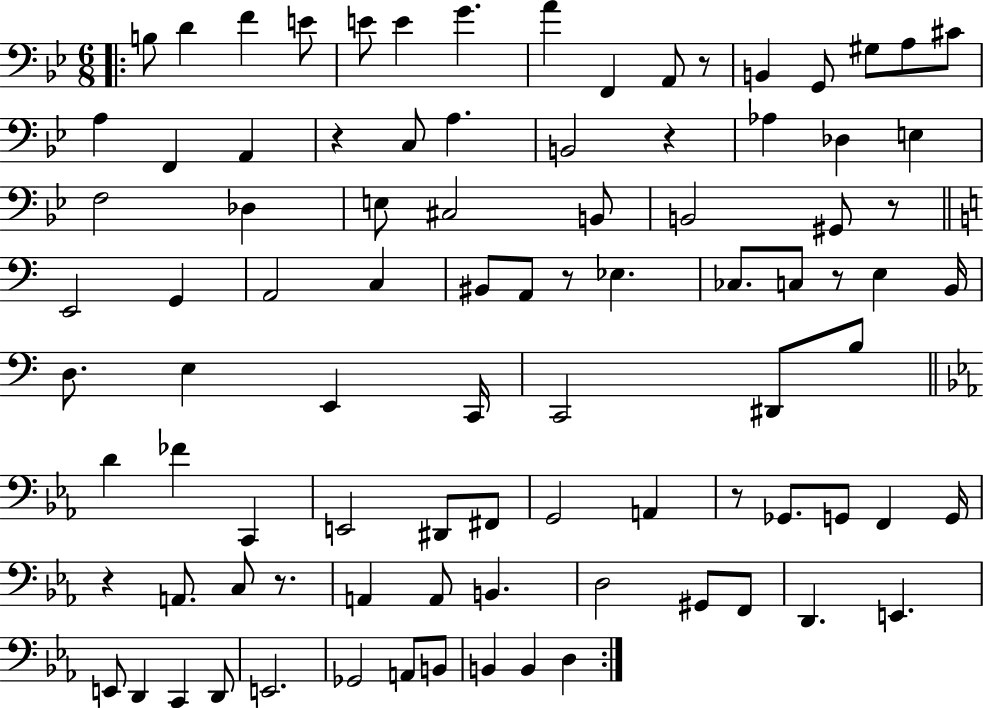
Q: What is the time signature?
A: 6/8